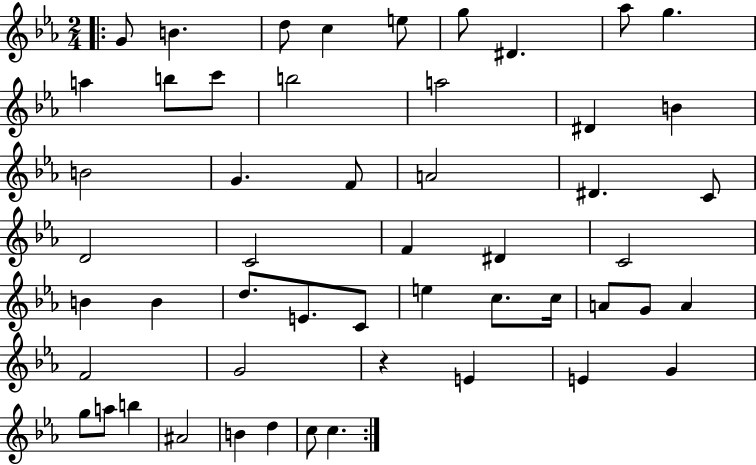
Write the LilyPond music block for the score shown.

{
  \clef treble
  \numericTimeSignature
  \time 2/4
  \key ees \major
  \repeat volta 2 { \bar ".|:" g'8 b'4. | d''8 c''4 e''8 | g''8 dis'4. | aes''8 g''4. | \break a''4 b''8 c'''8 | b''2 | a''2 | dis'4 b'4 | \break b'2 | g'4. f'8 | a'2 | dis'4. c'8 | \break d'2 | c'2 | f'4 dis'4 | c'2 | \break b'4 b'4 | d''8. e'8. c'8 | e''4 c''8. c''16 | a'8 g'8 a'4 | \break f'2 | g'2 | r4 e'4 | e'4 g'4 | \break g''8 a''8 b''4 | ais'2 | b'4 d''4 | c''8 c''4. | \break }
}